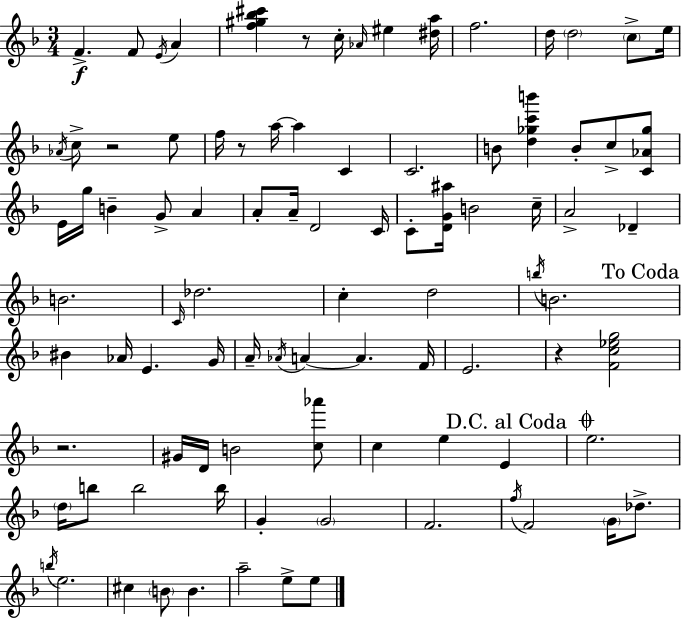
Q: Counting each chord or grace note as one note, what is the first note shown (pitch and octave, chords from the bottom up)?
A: F4